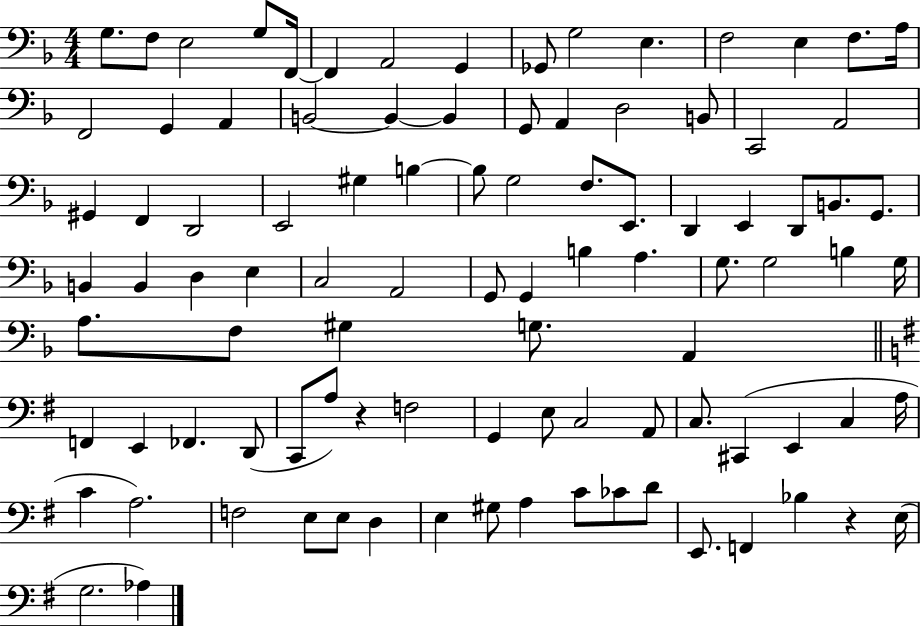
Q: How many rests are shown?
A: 2